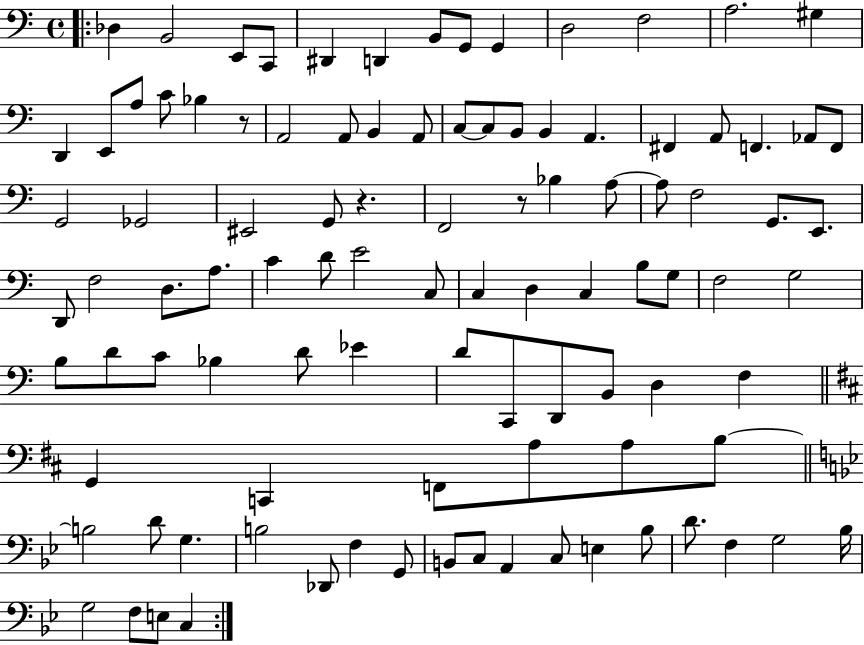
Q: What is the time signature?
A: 4/4